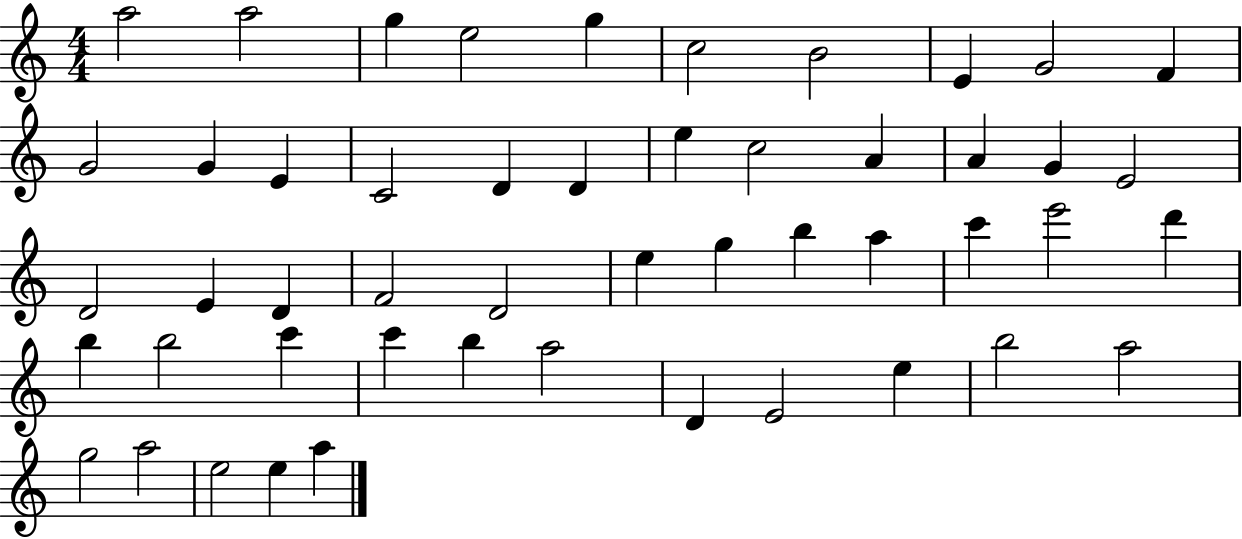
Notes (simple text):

A5/h A5/h G5/q E5/h G5/q C5/h B4/h E4/q G4/h F4/q G4/h G4/q E4/q C4/h D4/q D4/q E5/q C5/h A4/q A4/q G4/q E4/h D4/h E4/q D4/q F4/h D4/h E5/q G5/q B5/q A5/q C6/q E6/h D6/q B5/q B5/h C6/q C6/q B5/q A5/h D4/q E4/h E5/q B5/h A5/h G5/h A5/h E5/h E5/q A5/q